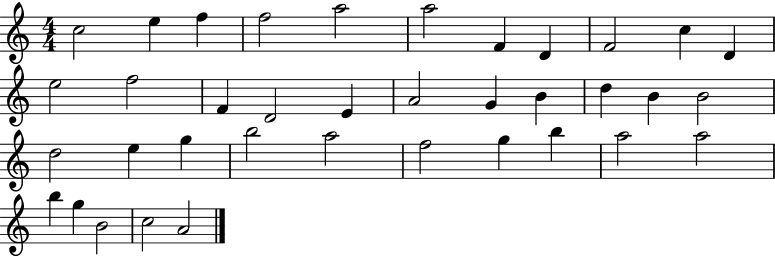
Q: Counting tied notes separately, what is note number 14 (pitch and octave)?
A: F4